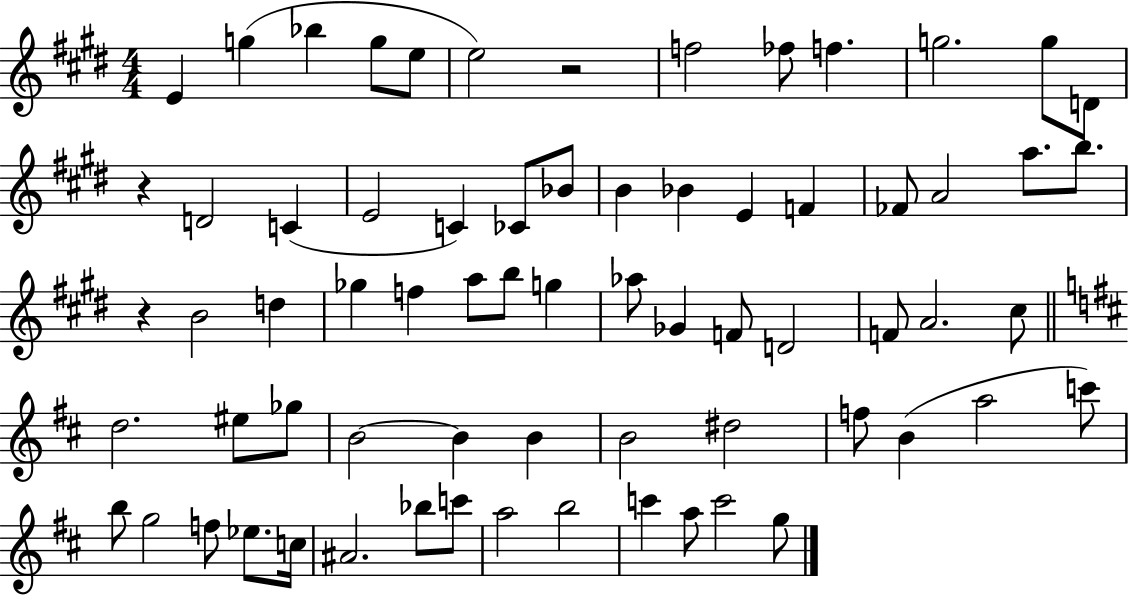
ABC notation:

X:1
T:
M:4/4
L:1/8
K:E
E2 (=g2 _b2 =g e | e4) z4 | =f4 _f =f3 | =g6 =g =D |
z2 =D4 (=C2 | E4 =C2) _C _B | B2 _B2 E2 =F2 | _F A4 a3/2 b3/2 |
z2 B4 =d2 | _g2 =f2 a b =g2 | _a _G2 =F =D4 | =F A6 c ||
K:D
d6 ^e _g | B4- B2 B2 | B4 ^d4 | =f (B2 a4 =c') |
b g4 =f _e3/2 =c/2 | ^A6 _b =c' | a4 b4 | =c'2 a =c'4 g |]